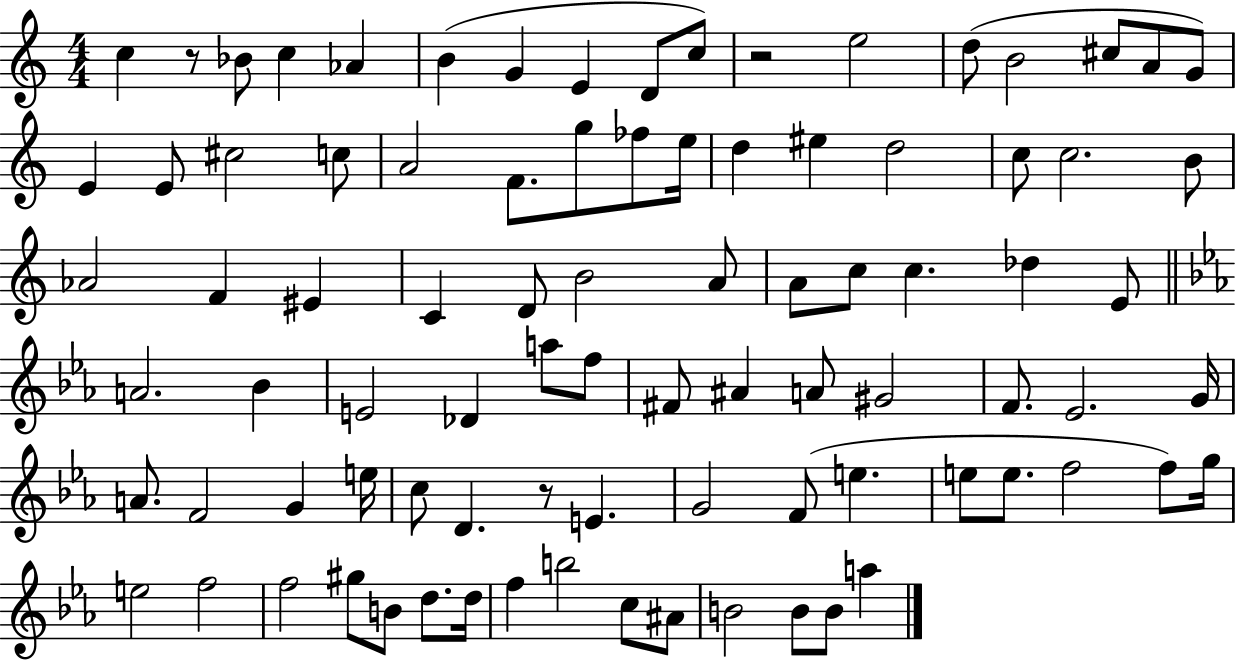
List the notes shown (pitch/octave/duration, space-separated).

C5/q R/e Bb4/e C5/q Ab4/q B4/q G4/q E4/q D4/e C5/e R/h E5/h D5/e B4/h C#5/e A4/e G4/e E4/q E4/e C#5/h C5/e A4/h F4/e. G5/e Fb5/e E5/s D5/q E#5/q D5/h C5/e C5/h. B4/e Ab4/h F4/q E#4/q C4/q D4/e B4/h A4/e A4/e C5/e C5/q. Db5/q E4/e A4/h. Bb4/q E4/h Db4/q A5/e F5/e F#4/e A#4/q A4/e G#4/h F4/e. Eb4/h. G4/s A4/e. F4/h G4/q E5/s C5/e D4/q. R/e E4/q. G4/h F4/e E5/q. E5/e E5/e. F5/h F5/e G5/s E5/h F5/h F5/h G#5/e B4/e D5/e. D5/s F5/q B5/h C5/e A#4/e B4/h B4/e B4/e A5/q